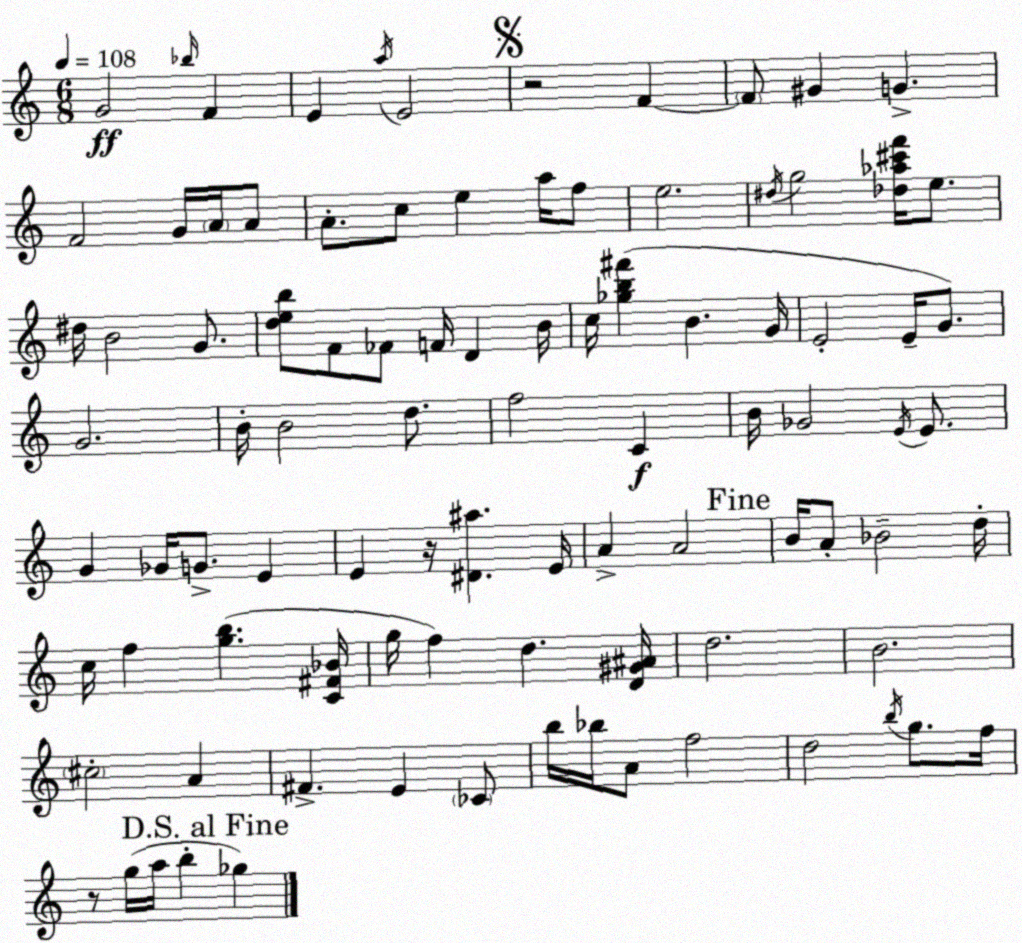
X:1
T:
M:6/8
L:1/8
Q:1/4=108
K:Am
!ff!G4 {_b/2} F2 | E2 {/a/2} E4 !segno!| z4 F2- | F ^G2 !accent!=G3 |
F4 G/2 A/2 A | .A3/2 c e2 a/2 f | e6 | {/^d/2} g4 [_d_a^c'f']/2 e3/2 |
^d/2 B4 G3/2 | [deb] F _F =F/2 D2 B/2 | c/2 ([_gb^f']2 B3 =G/2 | .E4 !tenuto!E/2 G3/2) |
G6 | .B/2 B4 d3/2 | f4 !f!C2 | B/2 _G4 {/E/2} E3/2 |
G2 _G/2 !accent!=G3/2 E2 | E2 z/2 [^D^a]3 E/2 | !accent!A2 A4 "^Fine"| B/2 .A !tenuto!_B4 .d/2 |
c/2 f2 ([gb]3 [C^F_B]/2 | g/2 f2) d3 [D^G^A]/2 | d6 | B6 |
.^c4 A2 | !accent!^F3 E2 _C | b/2 _b/2 A f4 | d4 {/b/2} g3/2 f/2 |
z (g/2 a/2 .b2 _g2) "^D.S. al Fine"|]